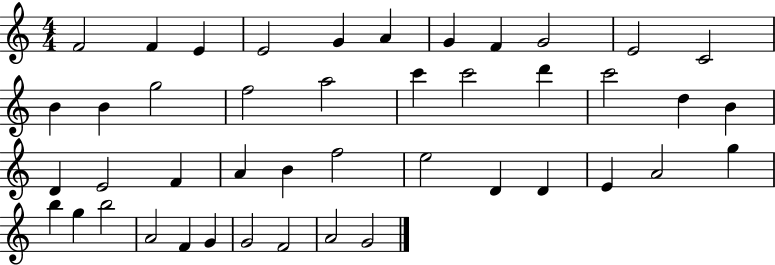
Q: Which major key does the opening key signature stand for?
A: C major